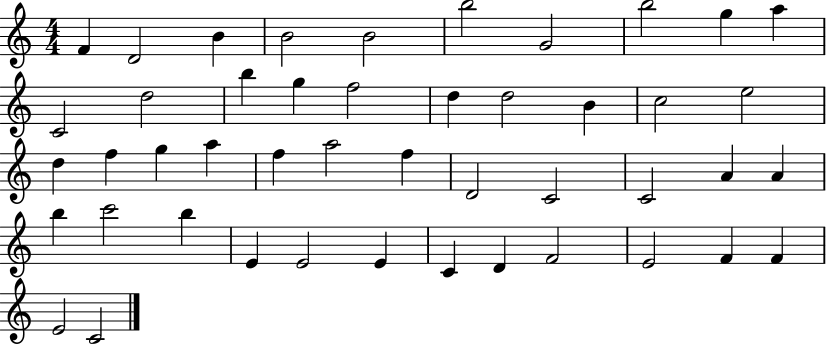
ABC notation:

X:1
T:
M:4/4
L:1/8
K:C
F2 D4 B2 | B4 B4 | b4 G4 | b4 g2 a2 |
C4 d4 | b2 g2 f4 | d2 d4 B2 | c4 e4 |
d2 f2 g2 a2 | f2 a4 f2 | D4 C4 | C4 A2 A2 |
b2 c'4 b2 | E2 E4 E2 | C2 D2 F4 | E4 F2 F2 |
E4 C4 |]